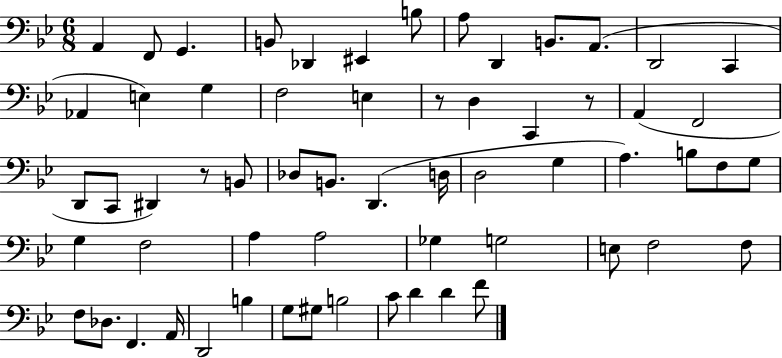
X:1
T:
M:6/8
L:1/8
K:Bb clef=bass
A,,2 F,, G,,3 | =B,, _D,,2 ^E,,2 =B, | A, D,,2 =B,,3/2 (A,,3/2 | D,,4 C,,2 |
_A,,2 =E,2) G,2 | F,4 =E,2 | z D,2 C,,2 z | (A,,2 F,,4 |
D,, C,, ^D,,2) z =B,, | _D, =B,,3/2 (=D,,3 =D,/2 | D,4 G,2 | A,3) =B, F, G, |
G,2 F,4 | A,2 A,4 | _G,2 =G,4 | =E, F,4 F, |
F, _D,3/2 F,,3 A,,/2 | D,,4 =B,2 | G, ^G, =B,4 | C D2 D2 F |]